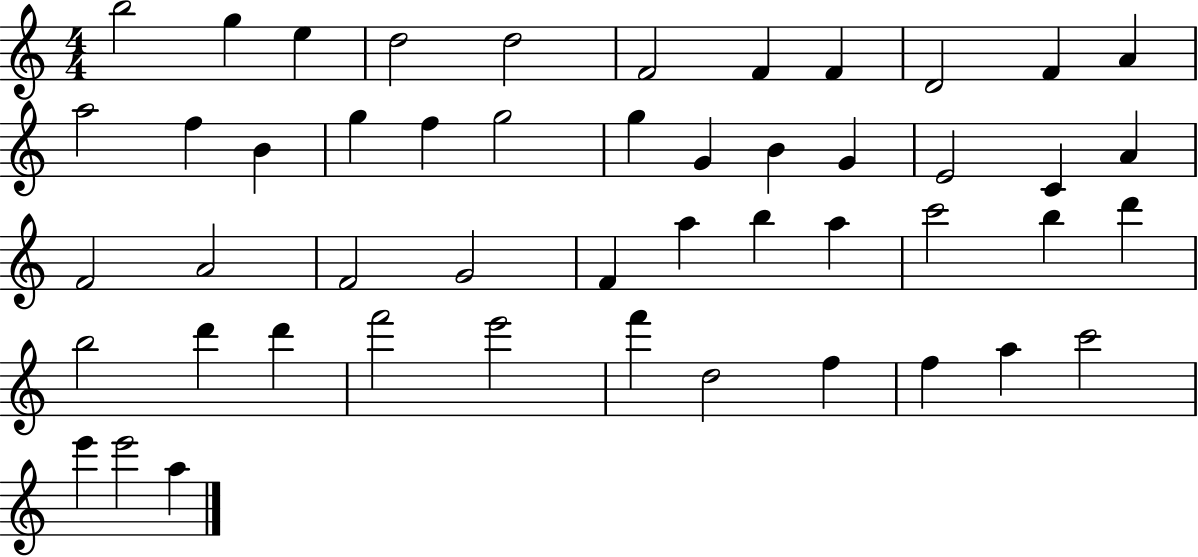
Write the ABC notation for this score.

X:1
T:
M:4/4
L:1/8
K:C
b4 g2 e2 | d4 d4 | F4 F2 F2 | D4 F2 A2 |
a4 f2 B2 | g2 f2 g4 | g2 G2 B2 G2 | E4 C2 A2 |
F4 A4 | F4 G4 | F2 a2 b2 a2 | c'4 b2 d'2 |
b4 d'2 d'2 | f'4 e'4 | f'2 d4 f2 | f2 a2 c'4 |
e'2 e'4 a2 |]